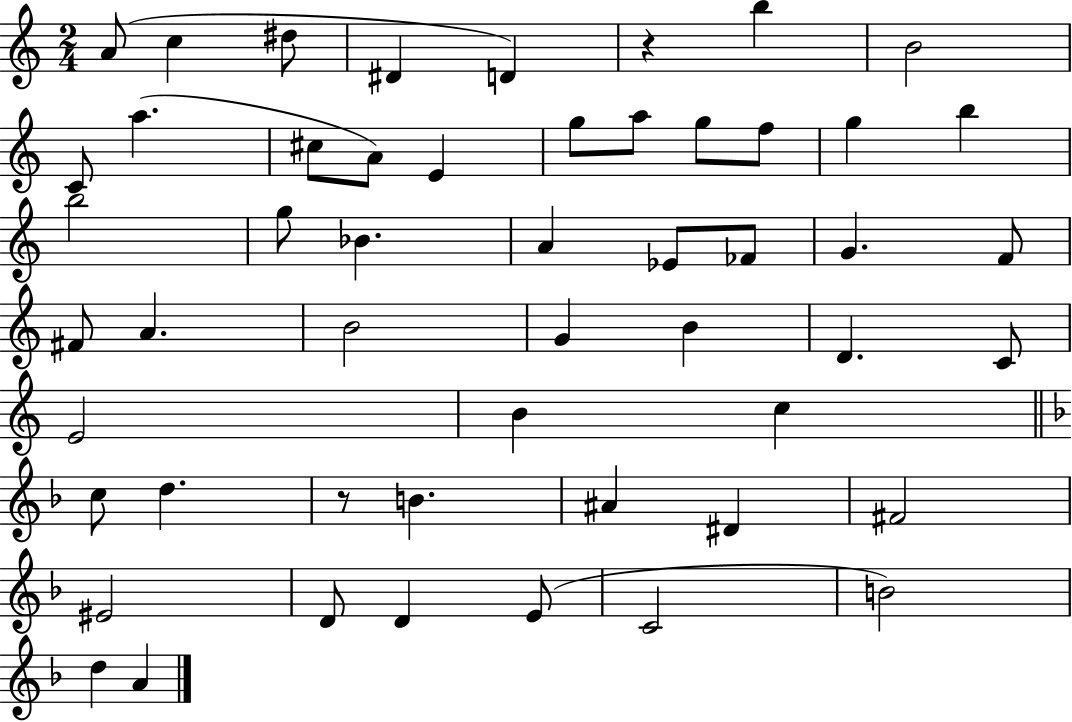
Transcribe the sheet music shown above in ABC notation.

X:1
T:
M:2/4
L:1/8
K:C
(A c2 ^d | ^D2 =D2) | z2 b2 | B4 |
C (a3 | ^c A) E2 | g a g f | g2 b2 |
b4 | g _B3 | A2 _E _F | G3 F |
^F A3 | B4 | G2 B2 | D3 C |
E4 | B2 c2 ||
K:F
c d3 | z =B3 | ^A2 ^D2 | ^F4 |
^E4 | D D2 (E | C4 | =B4) |
d2 A2 |]